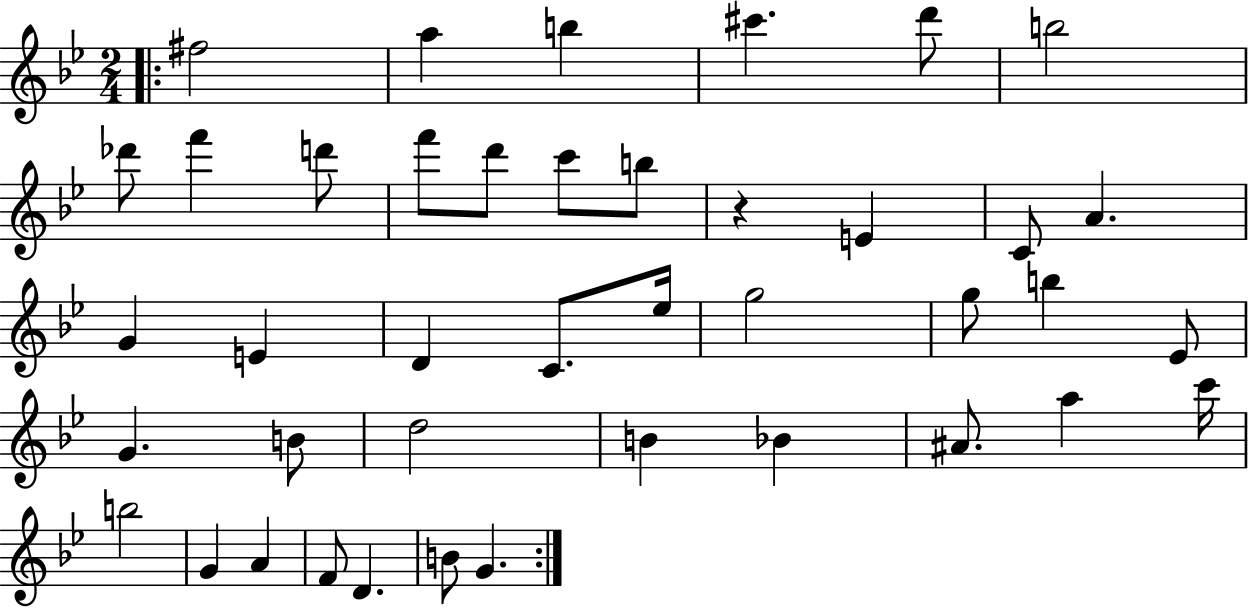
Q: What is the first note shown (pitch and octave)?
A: F#5